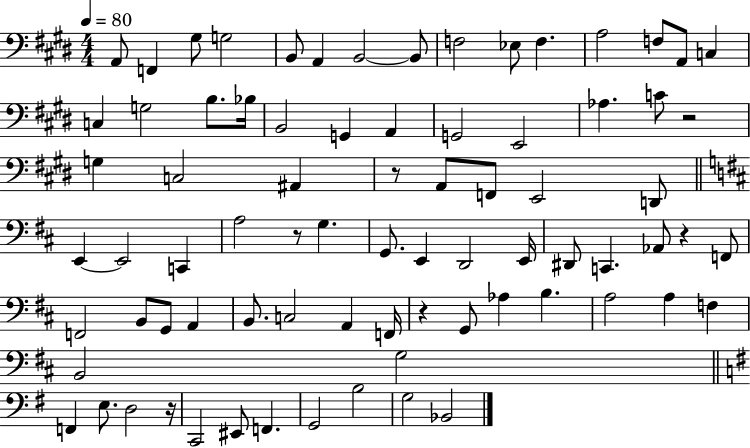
{
  \clef bass
  \numericTimeSignature
  \time 4/4
  \key e \major
  \tempo 4 = 80
  a,8 f,4 gis8 g2 | b,8 a,4 b,2~ b,8 | f2 ees8 f4. | a2 f8 a,8 c4 | \break c4 g2 b8. bes16 | b,2 g,4 a,4 | g,2 e,2 | aes4. c'8 r2 | \break g4 c2 ais,4 | r8 a,8 f,8 e,2 d,8 | \bar "||" \break \key d \major e,4~ e,2 c,4 | a2 r8 g4. | g,8. e,4 d,2 e,16 | dis,8 c,4. aes,8 r4 f,8 | \break f,2 b,8 g,8 a,4 | b,8. c2 a,4 f,16 | r4 g,8 aes4 b4. | a2 a4 f4 | \break b,2 g2 | \bar "||" \break \key g \major f,4 e8. d2 r16 | c,2 eis,8 f,4. | g,2 b2 | g2 bes,2 | \break \bar "|."
}